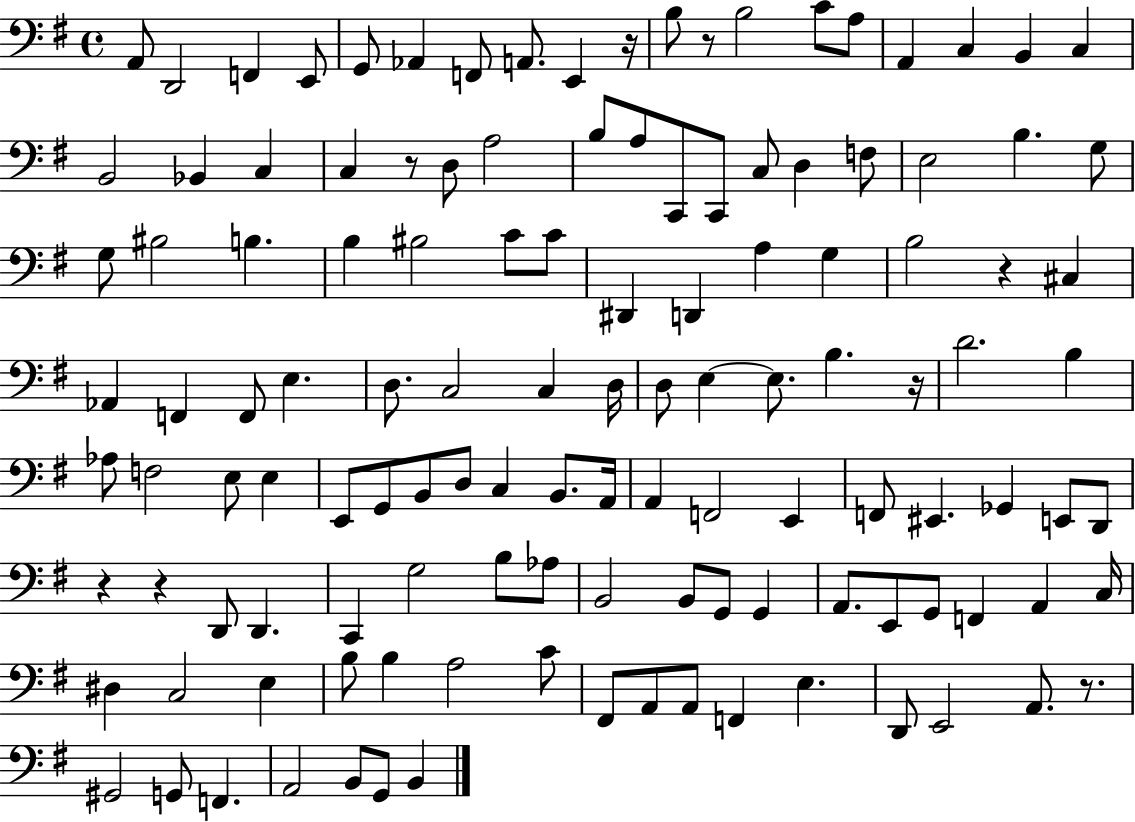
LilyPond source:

{
  \clef bass
  \time 4/4
  \defaultTimeSignature
  \key g \major
  a,8 d,2 f,4 e,8 | g,8 aes,4 f,8 a,8. e,4 r16 | b8 r8 b2 c'8 a8 | a,4 c4 b,4 c4 | \break b,2 bes,4 c4 | c4 r8 d8 a2 | b8 a8 c,8 c,8 c8 d4 f8 | e2 b4. g8 | \break g8 bis2 b4. | b4 bis2 c'8 c'8 | dis,4 d,4 a4 g4 | b2 r4 cis4 | \break aes,4 f,4 f,8 e4. | d8. c2 c4 d16 | d8 e4~ e8. b4. r16 | d'2. b4 | \break aes8 f2 e8 e4 | e,8 g,8 b,8 d8 c4 b,8. a,16 | a,4 f,2 e,4 | f,8 eis,4. ges,4 e,8 d,8 | \break r4 r4 d,8 d,4. | c,4 g2 b8 aes8 | b,2 b,8 g,8 g,4 | a,8. e,8 g,8 f,4 a,4 c16 | \break dis4 c2 e4 | b8 b4 a2 c'8 | fis,8 a,8 a,8 f,4 e4. | d,8 e,2 a,8. r8. | \break gis,2 g,8 f,4. | a,2 b,8 g,8 b,4 | \bar "|."
}